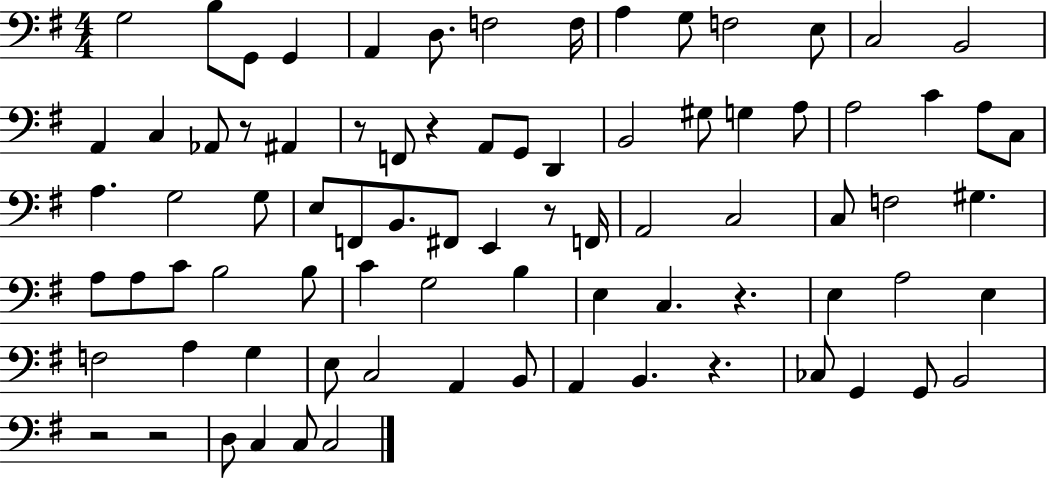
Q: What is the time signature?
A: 4/4